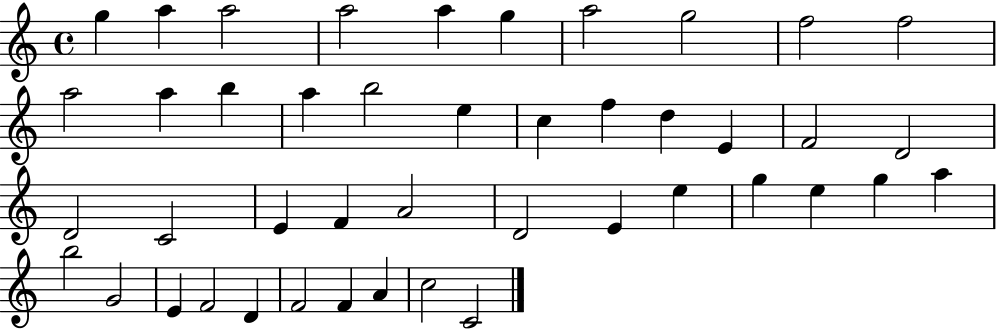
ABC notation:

X:1
T:
M:C
L:1/8
K:C
g2 a2 a4 | a4 a2 g2 | a4 g4 | f4 f4 |
a4 a2 b2 | a2 b4 e2 | c2 f2 d2 E2 | F4 D4 |
D4 C4 | E2 F2 A4 | D4 E2 e2 | g2 e2 g2 a2 |
b4 G4 | E2 F4 D2 | F4 F2 A2 | c4 C4 |]